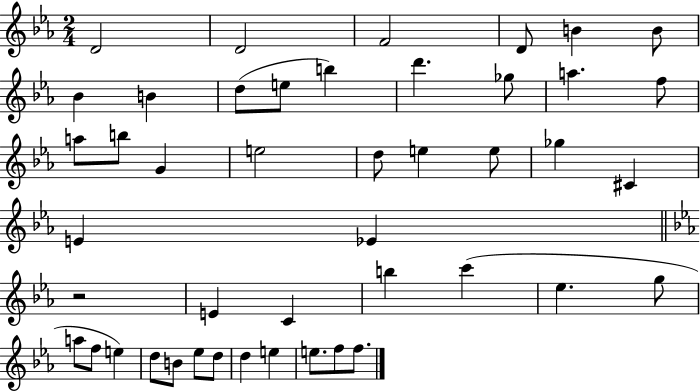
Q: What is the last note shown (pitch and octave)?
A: F5